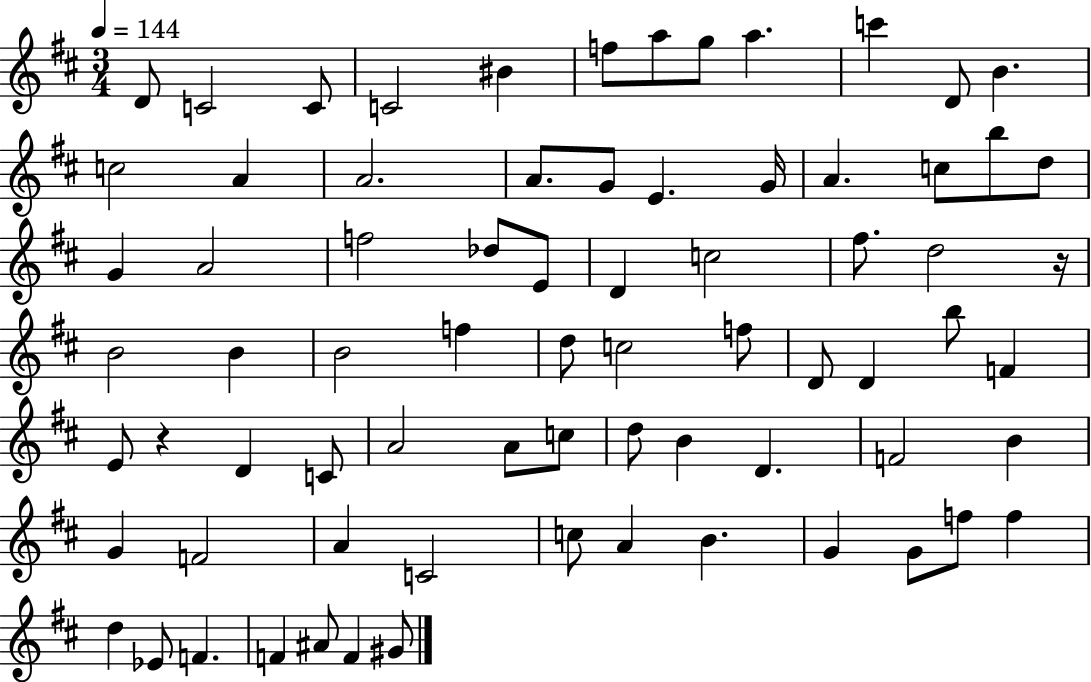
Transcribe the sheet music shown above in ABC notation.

X:1
T:
M:3/4
L:1/8
Q:1/4=144
K:D
D =C4 =C | =C4 ^B2 | =f a g a3 | =c'2 D B3 |
=c4 A2 | A6 | A3/2 G E3 G/2 | A3 =c b d |
G2 A4 | =f4 _d E | D2 =c4 | f3/2 d4 z/2 |
B4 B2 | B4 =f2 | d =c4 =f | D D2 b =F2 |
E z2 D2 =C | A4 A =c | d B2 D3 | =F4 B2 |
G2 =F4 | A2 =C4 | =c A2 B3 | G2 G =f =f2 |
d2 _E =F3 | =F2 ^A =F2 ^G |]